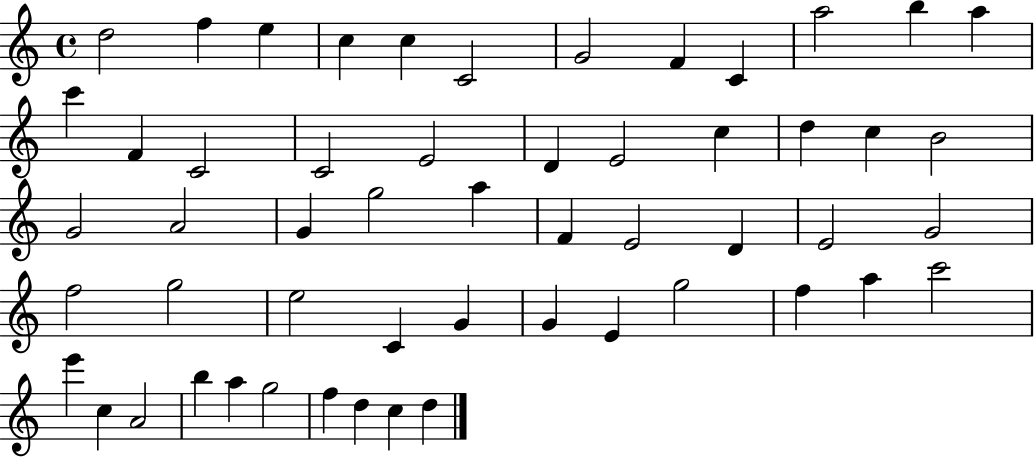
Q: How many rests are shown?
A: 0